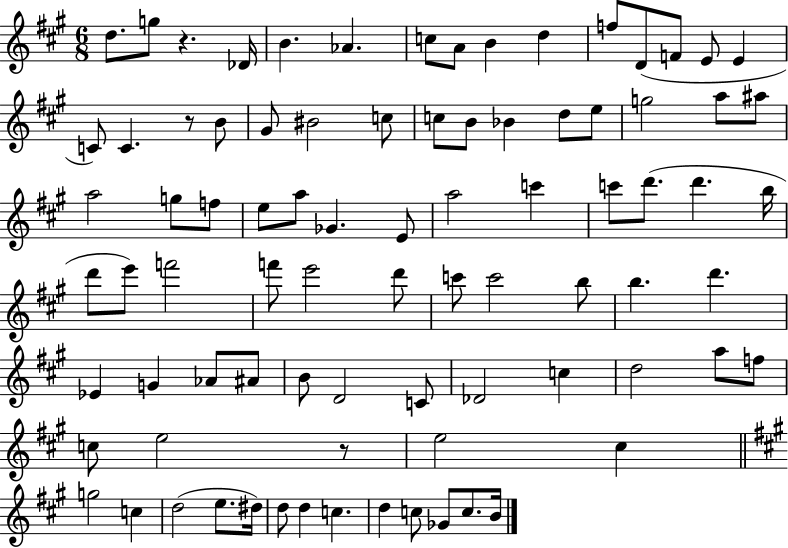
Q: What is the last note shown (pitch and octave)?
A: B4